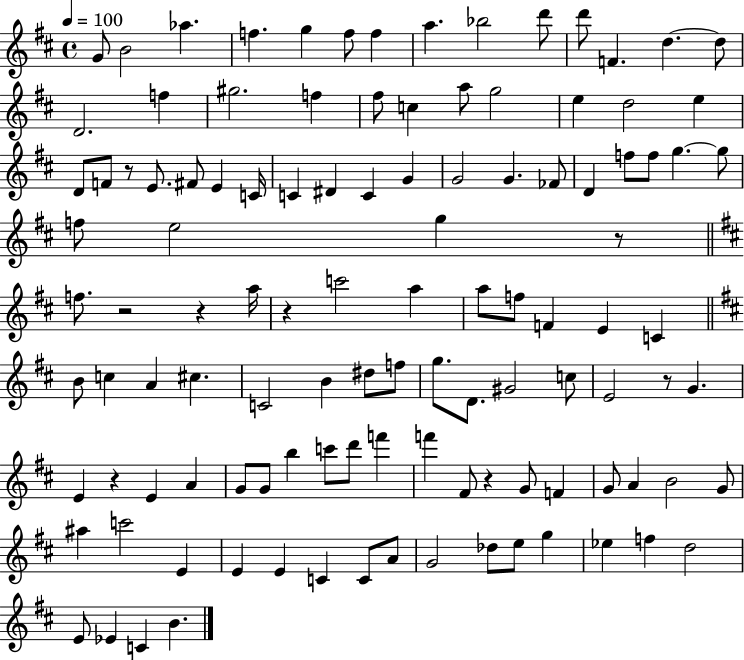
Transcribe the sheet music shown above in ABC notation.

X:1
T:
M:C
L:1/8
Q:1/4=100
K:D
G B4 _a3 | =f3 g2 =f =f2 | a3 _b4 d' | d' =F3 d3- d |
D6 =f2 | ^g6 =f2 | f =c2 a g4 | e2 d4 e2 |
D =F z E3/2 ^F E2 =C/2 | =C2 ^D2 =C2 G2 | G4 G3 _F | D2 =f =f g3- g |
=f e4 g2 z ||
K:Bm
=f3/2 z4 z2 a/2 | z2 =c'4 a2 | a =f =F2 E2 =C2 ||
K:D
B =c2 A2 ^c3 | =C4 B2 ^d =f | g3/2 D3/2 ^G4 =c | E4 z G3 |
E2 z2 E2 A2 | G G b2 =c' d' =f'2 | =f'2 ^F z2 G =F2 | G A2 B4 G |
^a2 =c'4 E2 | E2 E2 =C2 =C A | G4 _d e g2 | _e2 =f2 d4 |
E _E2 =C2 B3 |]